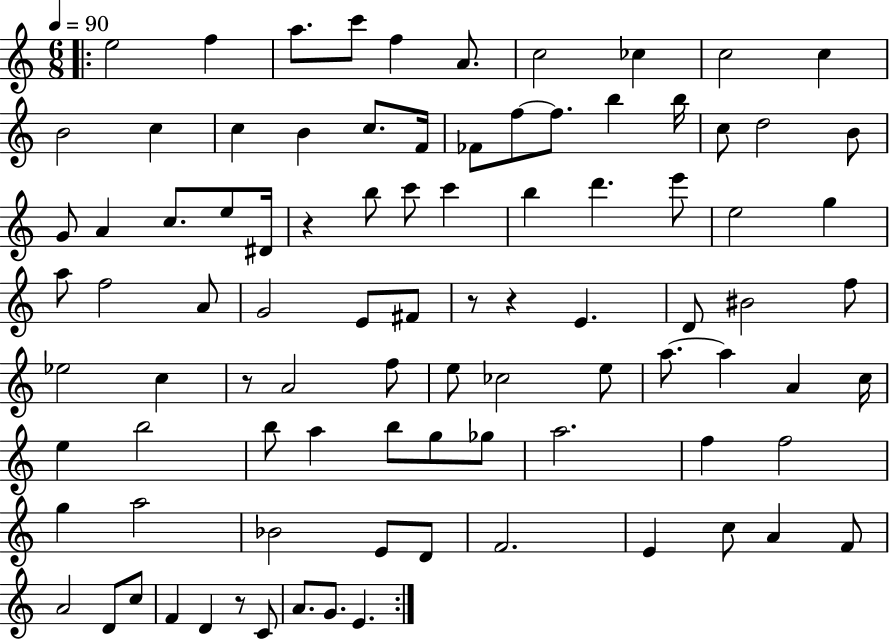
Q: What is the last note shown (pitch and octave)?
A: E4